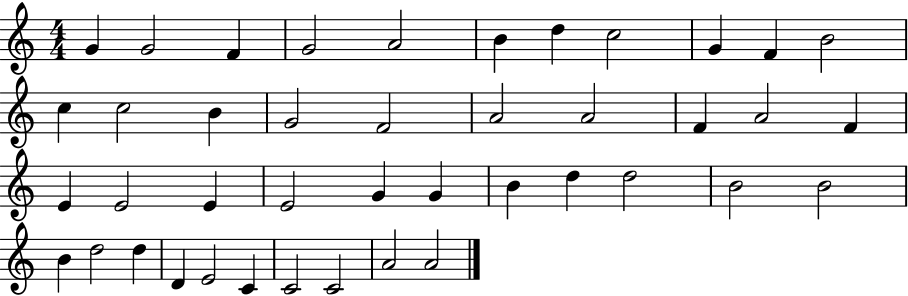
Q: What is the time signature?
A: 4/4